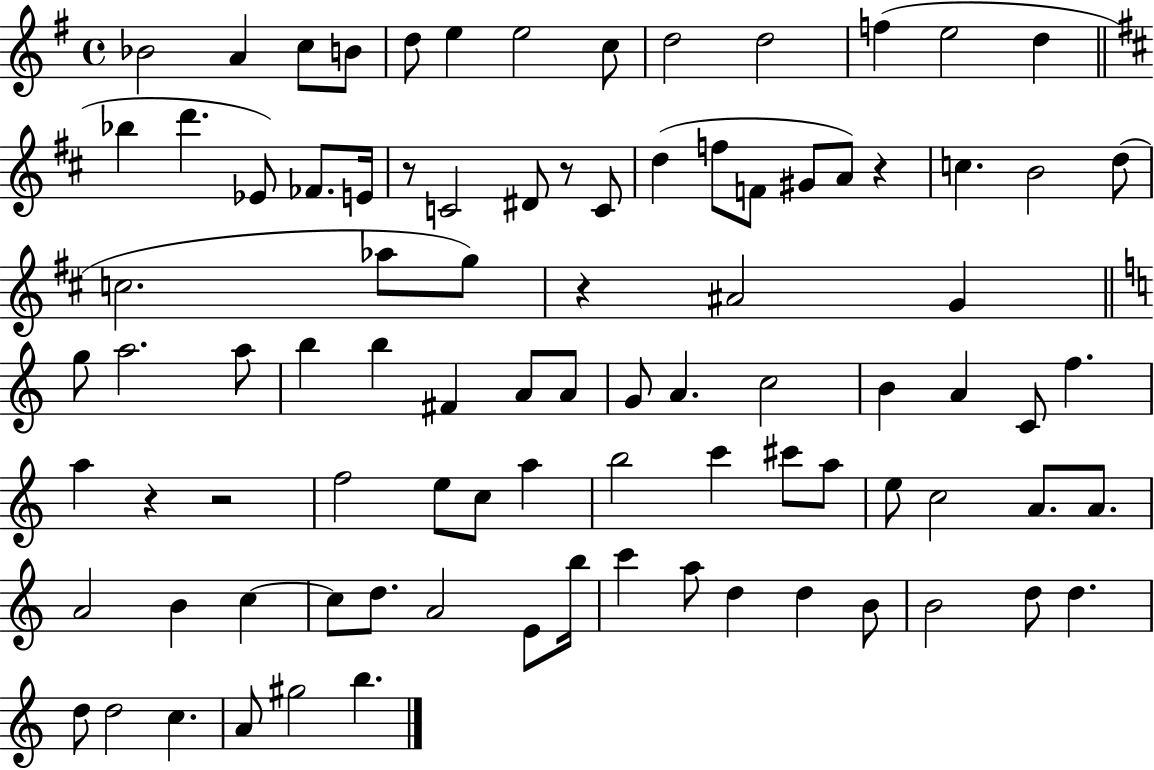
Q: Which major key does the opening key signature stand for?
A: G major